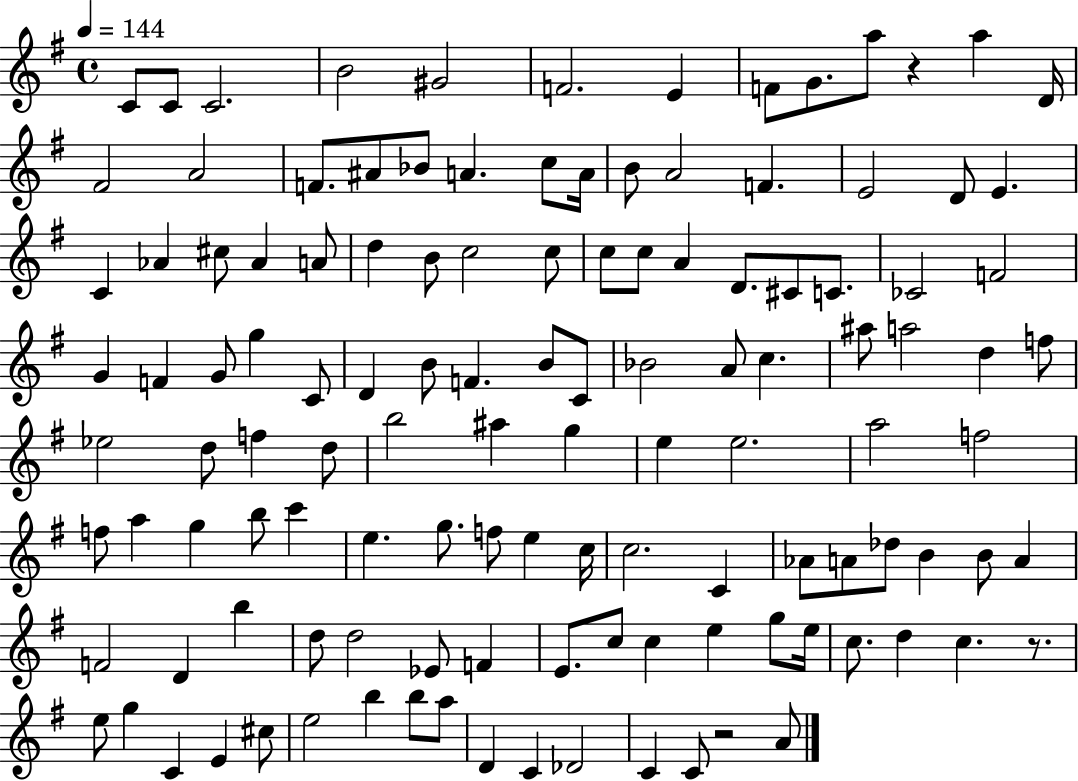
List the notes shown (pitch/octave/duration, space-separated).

C4/e C4/e C4/h. B4/h G#4/h F4/h. E4/q F4/e G4/e. A5/e R/q A5/q D4/s F#4/h A4/h F4/e. A#4/e Bb4/e A4/q. C5/e A4/s B4/e A4/h F4/q. E4/h D4/e E4/q. C4/q Ab4/q C#5/e Ab4/q A4/e D5/q B4/e C5/h C5/e C5/e C5/e A4/q D4/e. C#4/e C4/e. Cb4/h F4/h G4/q F4/q G4/e G5/q C4/e D4/q B4/e F4/q. B4/e C4/e Bb4/h A4/e C5/q. A#5/e A5/h D5/q F5/e Eb5/h D5/e F5/q D5/e B5/h A#5/q G5/q E5/q E5/h. A5/h F5/h F5/e A5/q G5/q B5/e C6/q E5/q. G5/e. F5/e E5/q C5/s C5/h. C4/q Ab4/e A4/e Db5/e B4/q B4/e A4/q F4/h D4/q B5/q D5/e D5/h Eb4/e F4/q E4/e. C5/e C5/q E5/q G5/e E5/s C5/e. D5/q C5/q. R/e. E5/e G5/q C4/q E4/q C#5/e E5/h B5/q B5/e A5/e D4/q C4/q Db4/h C4/q C4/e R/h A4/e